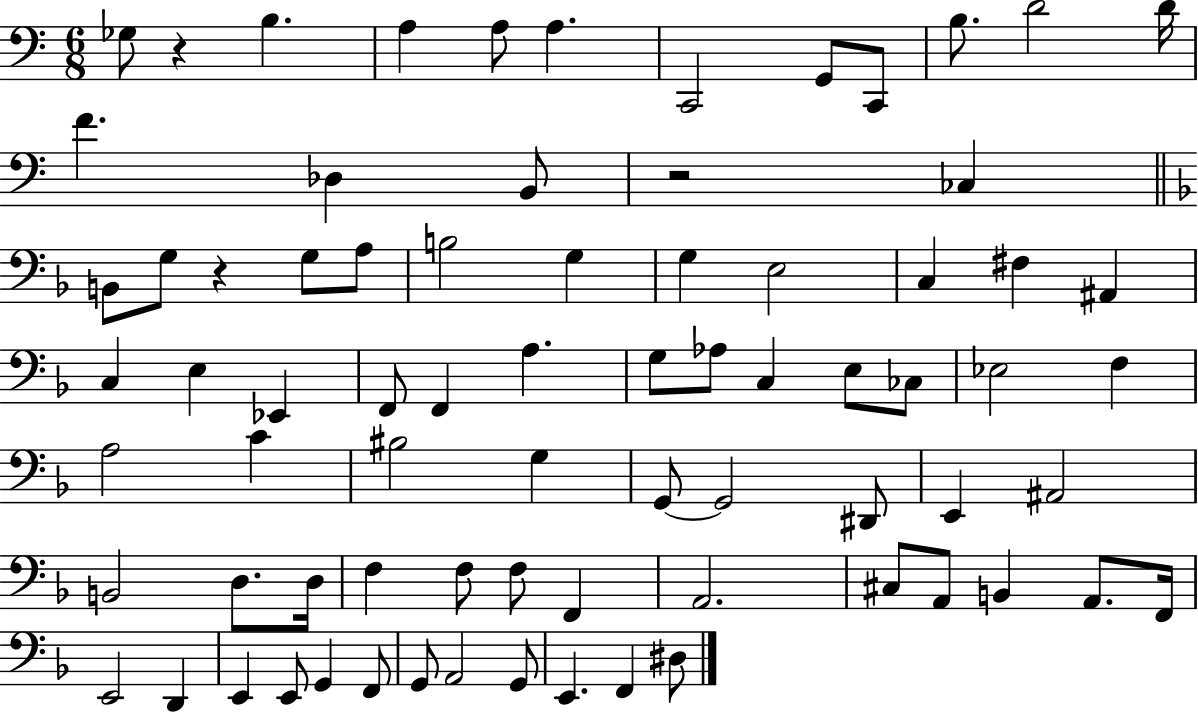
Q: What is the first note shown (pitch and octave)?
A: Gb3